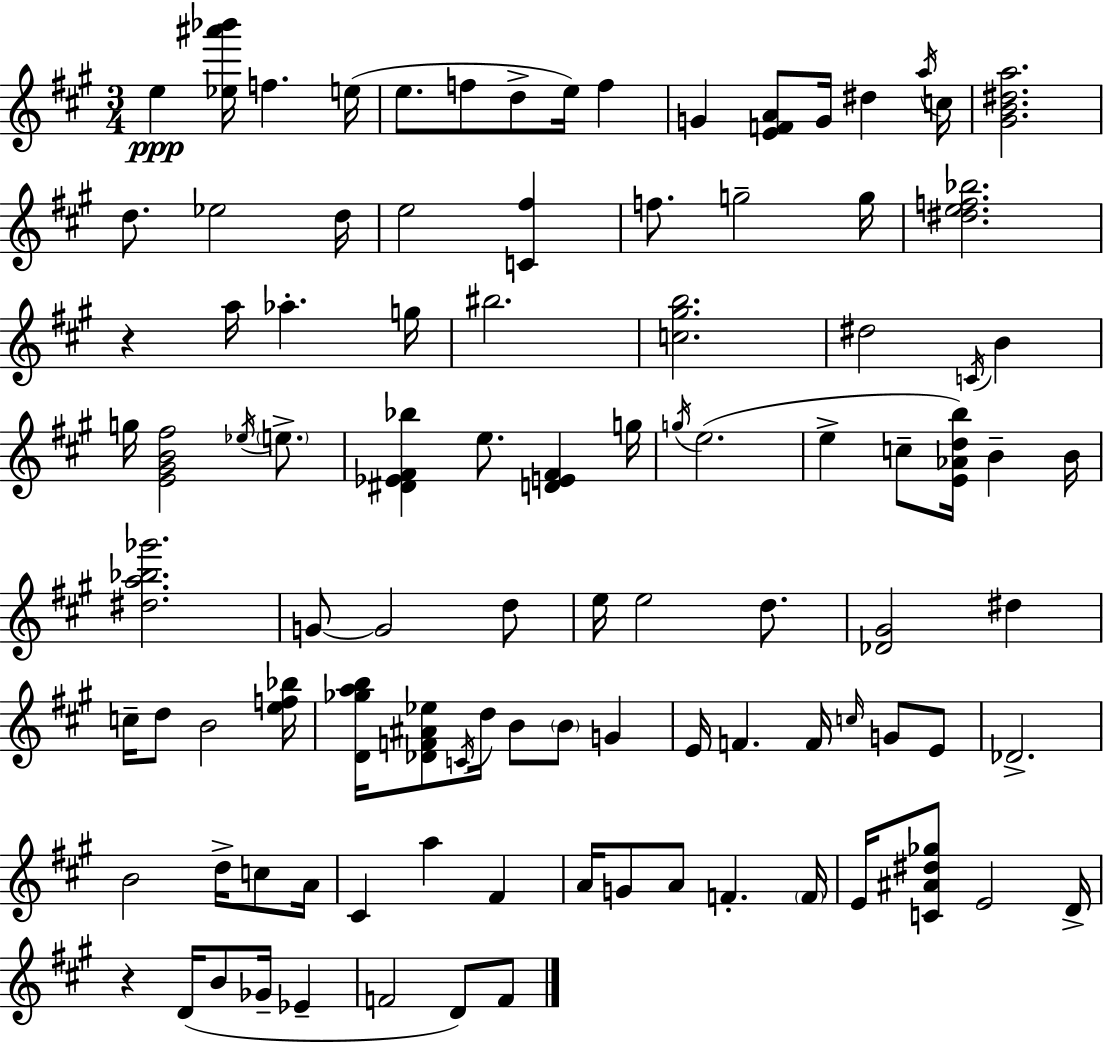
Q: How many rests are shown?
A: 2